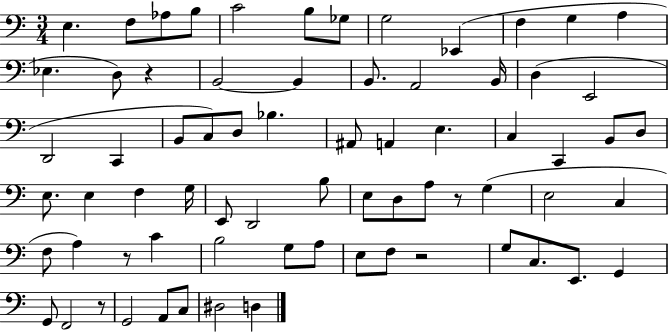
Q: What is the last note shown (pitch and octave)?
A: D3